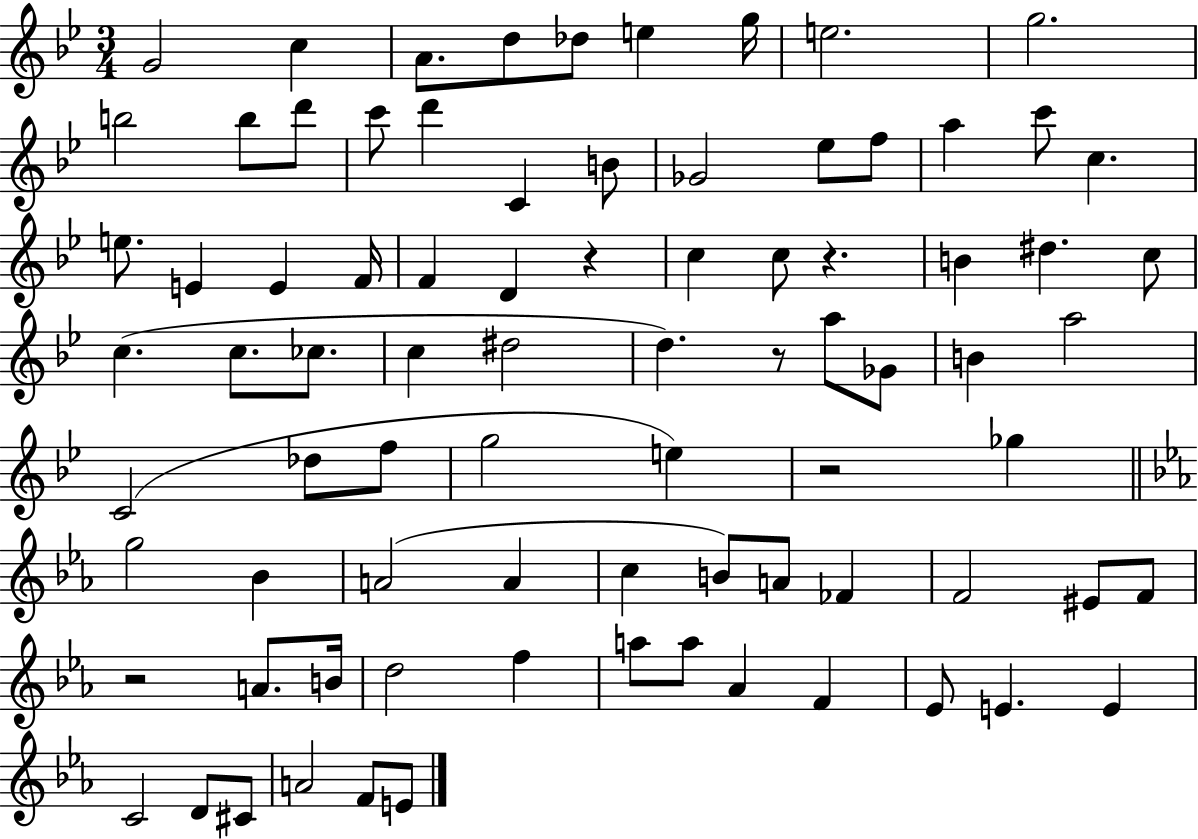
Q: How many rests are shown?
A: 5